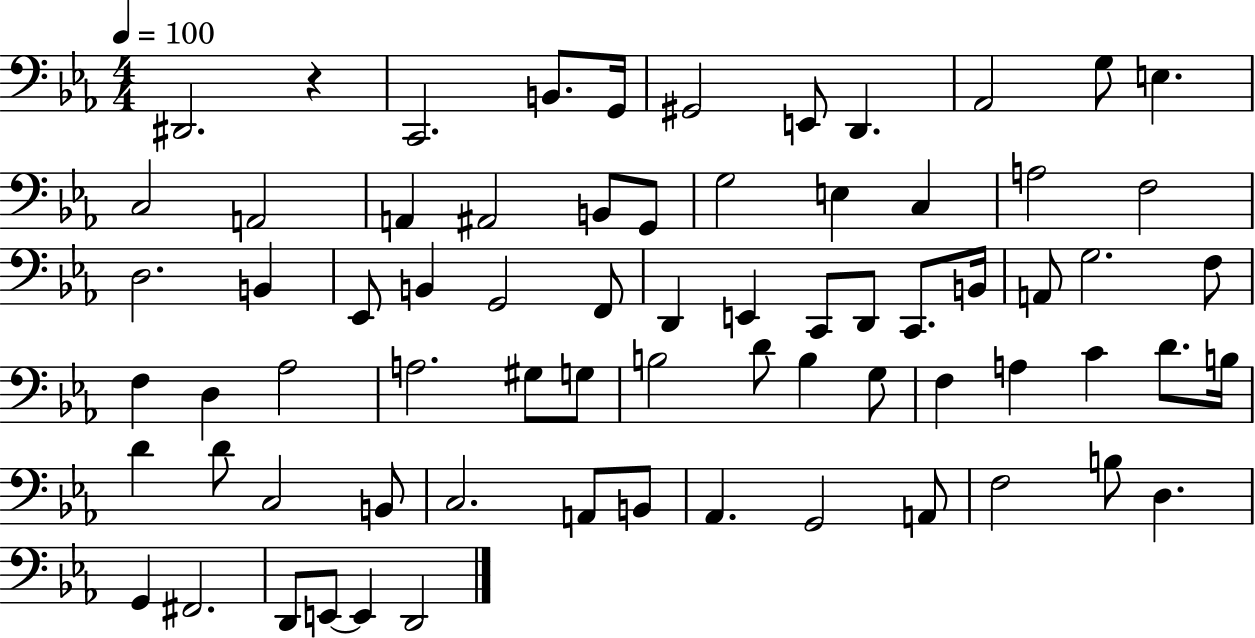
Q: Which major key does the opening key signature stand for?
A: Eb major